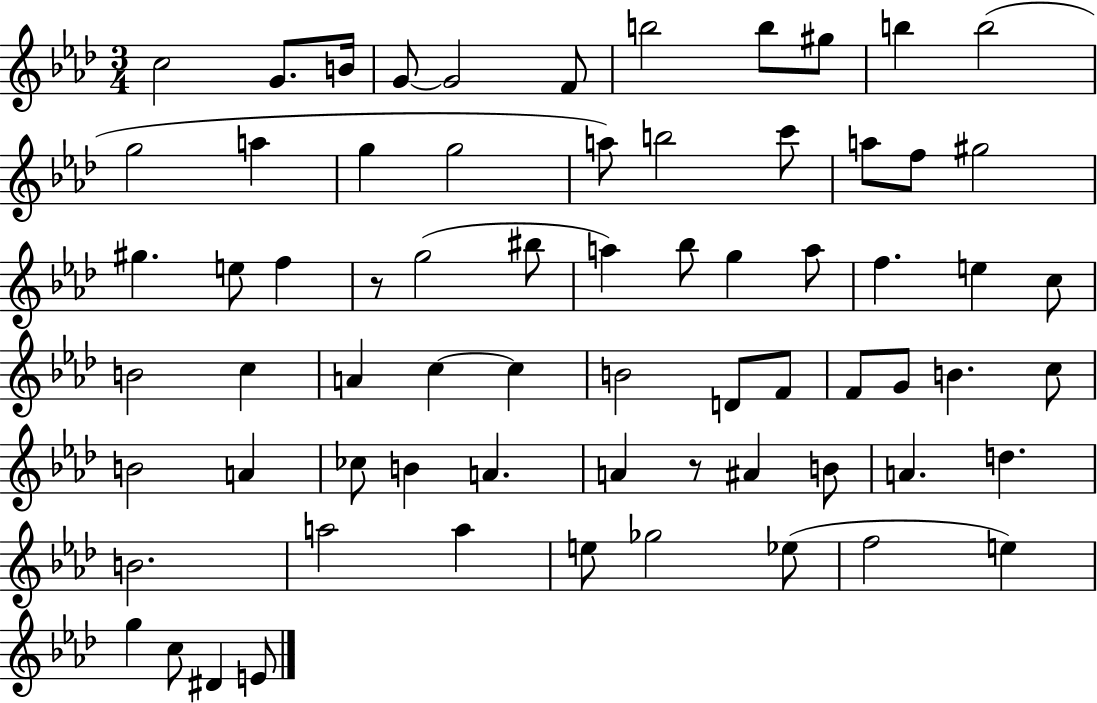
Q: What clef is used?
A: treble